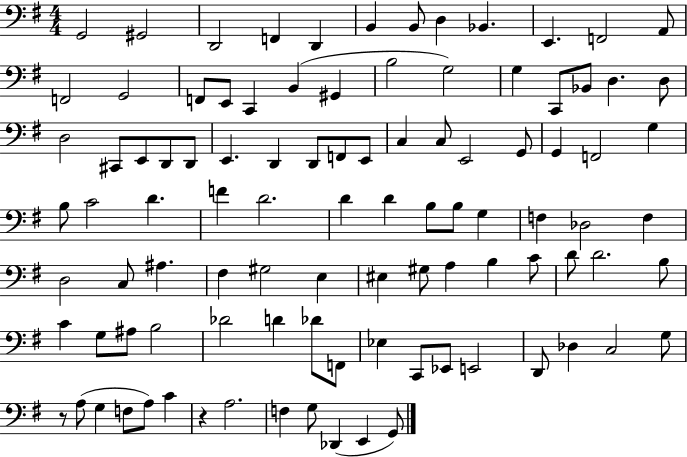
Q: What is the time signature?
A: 4/4